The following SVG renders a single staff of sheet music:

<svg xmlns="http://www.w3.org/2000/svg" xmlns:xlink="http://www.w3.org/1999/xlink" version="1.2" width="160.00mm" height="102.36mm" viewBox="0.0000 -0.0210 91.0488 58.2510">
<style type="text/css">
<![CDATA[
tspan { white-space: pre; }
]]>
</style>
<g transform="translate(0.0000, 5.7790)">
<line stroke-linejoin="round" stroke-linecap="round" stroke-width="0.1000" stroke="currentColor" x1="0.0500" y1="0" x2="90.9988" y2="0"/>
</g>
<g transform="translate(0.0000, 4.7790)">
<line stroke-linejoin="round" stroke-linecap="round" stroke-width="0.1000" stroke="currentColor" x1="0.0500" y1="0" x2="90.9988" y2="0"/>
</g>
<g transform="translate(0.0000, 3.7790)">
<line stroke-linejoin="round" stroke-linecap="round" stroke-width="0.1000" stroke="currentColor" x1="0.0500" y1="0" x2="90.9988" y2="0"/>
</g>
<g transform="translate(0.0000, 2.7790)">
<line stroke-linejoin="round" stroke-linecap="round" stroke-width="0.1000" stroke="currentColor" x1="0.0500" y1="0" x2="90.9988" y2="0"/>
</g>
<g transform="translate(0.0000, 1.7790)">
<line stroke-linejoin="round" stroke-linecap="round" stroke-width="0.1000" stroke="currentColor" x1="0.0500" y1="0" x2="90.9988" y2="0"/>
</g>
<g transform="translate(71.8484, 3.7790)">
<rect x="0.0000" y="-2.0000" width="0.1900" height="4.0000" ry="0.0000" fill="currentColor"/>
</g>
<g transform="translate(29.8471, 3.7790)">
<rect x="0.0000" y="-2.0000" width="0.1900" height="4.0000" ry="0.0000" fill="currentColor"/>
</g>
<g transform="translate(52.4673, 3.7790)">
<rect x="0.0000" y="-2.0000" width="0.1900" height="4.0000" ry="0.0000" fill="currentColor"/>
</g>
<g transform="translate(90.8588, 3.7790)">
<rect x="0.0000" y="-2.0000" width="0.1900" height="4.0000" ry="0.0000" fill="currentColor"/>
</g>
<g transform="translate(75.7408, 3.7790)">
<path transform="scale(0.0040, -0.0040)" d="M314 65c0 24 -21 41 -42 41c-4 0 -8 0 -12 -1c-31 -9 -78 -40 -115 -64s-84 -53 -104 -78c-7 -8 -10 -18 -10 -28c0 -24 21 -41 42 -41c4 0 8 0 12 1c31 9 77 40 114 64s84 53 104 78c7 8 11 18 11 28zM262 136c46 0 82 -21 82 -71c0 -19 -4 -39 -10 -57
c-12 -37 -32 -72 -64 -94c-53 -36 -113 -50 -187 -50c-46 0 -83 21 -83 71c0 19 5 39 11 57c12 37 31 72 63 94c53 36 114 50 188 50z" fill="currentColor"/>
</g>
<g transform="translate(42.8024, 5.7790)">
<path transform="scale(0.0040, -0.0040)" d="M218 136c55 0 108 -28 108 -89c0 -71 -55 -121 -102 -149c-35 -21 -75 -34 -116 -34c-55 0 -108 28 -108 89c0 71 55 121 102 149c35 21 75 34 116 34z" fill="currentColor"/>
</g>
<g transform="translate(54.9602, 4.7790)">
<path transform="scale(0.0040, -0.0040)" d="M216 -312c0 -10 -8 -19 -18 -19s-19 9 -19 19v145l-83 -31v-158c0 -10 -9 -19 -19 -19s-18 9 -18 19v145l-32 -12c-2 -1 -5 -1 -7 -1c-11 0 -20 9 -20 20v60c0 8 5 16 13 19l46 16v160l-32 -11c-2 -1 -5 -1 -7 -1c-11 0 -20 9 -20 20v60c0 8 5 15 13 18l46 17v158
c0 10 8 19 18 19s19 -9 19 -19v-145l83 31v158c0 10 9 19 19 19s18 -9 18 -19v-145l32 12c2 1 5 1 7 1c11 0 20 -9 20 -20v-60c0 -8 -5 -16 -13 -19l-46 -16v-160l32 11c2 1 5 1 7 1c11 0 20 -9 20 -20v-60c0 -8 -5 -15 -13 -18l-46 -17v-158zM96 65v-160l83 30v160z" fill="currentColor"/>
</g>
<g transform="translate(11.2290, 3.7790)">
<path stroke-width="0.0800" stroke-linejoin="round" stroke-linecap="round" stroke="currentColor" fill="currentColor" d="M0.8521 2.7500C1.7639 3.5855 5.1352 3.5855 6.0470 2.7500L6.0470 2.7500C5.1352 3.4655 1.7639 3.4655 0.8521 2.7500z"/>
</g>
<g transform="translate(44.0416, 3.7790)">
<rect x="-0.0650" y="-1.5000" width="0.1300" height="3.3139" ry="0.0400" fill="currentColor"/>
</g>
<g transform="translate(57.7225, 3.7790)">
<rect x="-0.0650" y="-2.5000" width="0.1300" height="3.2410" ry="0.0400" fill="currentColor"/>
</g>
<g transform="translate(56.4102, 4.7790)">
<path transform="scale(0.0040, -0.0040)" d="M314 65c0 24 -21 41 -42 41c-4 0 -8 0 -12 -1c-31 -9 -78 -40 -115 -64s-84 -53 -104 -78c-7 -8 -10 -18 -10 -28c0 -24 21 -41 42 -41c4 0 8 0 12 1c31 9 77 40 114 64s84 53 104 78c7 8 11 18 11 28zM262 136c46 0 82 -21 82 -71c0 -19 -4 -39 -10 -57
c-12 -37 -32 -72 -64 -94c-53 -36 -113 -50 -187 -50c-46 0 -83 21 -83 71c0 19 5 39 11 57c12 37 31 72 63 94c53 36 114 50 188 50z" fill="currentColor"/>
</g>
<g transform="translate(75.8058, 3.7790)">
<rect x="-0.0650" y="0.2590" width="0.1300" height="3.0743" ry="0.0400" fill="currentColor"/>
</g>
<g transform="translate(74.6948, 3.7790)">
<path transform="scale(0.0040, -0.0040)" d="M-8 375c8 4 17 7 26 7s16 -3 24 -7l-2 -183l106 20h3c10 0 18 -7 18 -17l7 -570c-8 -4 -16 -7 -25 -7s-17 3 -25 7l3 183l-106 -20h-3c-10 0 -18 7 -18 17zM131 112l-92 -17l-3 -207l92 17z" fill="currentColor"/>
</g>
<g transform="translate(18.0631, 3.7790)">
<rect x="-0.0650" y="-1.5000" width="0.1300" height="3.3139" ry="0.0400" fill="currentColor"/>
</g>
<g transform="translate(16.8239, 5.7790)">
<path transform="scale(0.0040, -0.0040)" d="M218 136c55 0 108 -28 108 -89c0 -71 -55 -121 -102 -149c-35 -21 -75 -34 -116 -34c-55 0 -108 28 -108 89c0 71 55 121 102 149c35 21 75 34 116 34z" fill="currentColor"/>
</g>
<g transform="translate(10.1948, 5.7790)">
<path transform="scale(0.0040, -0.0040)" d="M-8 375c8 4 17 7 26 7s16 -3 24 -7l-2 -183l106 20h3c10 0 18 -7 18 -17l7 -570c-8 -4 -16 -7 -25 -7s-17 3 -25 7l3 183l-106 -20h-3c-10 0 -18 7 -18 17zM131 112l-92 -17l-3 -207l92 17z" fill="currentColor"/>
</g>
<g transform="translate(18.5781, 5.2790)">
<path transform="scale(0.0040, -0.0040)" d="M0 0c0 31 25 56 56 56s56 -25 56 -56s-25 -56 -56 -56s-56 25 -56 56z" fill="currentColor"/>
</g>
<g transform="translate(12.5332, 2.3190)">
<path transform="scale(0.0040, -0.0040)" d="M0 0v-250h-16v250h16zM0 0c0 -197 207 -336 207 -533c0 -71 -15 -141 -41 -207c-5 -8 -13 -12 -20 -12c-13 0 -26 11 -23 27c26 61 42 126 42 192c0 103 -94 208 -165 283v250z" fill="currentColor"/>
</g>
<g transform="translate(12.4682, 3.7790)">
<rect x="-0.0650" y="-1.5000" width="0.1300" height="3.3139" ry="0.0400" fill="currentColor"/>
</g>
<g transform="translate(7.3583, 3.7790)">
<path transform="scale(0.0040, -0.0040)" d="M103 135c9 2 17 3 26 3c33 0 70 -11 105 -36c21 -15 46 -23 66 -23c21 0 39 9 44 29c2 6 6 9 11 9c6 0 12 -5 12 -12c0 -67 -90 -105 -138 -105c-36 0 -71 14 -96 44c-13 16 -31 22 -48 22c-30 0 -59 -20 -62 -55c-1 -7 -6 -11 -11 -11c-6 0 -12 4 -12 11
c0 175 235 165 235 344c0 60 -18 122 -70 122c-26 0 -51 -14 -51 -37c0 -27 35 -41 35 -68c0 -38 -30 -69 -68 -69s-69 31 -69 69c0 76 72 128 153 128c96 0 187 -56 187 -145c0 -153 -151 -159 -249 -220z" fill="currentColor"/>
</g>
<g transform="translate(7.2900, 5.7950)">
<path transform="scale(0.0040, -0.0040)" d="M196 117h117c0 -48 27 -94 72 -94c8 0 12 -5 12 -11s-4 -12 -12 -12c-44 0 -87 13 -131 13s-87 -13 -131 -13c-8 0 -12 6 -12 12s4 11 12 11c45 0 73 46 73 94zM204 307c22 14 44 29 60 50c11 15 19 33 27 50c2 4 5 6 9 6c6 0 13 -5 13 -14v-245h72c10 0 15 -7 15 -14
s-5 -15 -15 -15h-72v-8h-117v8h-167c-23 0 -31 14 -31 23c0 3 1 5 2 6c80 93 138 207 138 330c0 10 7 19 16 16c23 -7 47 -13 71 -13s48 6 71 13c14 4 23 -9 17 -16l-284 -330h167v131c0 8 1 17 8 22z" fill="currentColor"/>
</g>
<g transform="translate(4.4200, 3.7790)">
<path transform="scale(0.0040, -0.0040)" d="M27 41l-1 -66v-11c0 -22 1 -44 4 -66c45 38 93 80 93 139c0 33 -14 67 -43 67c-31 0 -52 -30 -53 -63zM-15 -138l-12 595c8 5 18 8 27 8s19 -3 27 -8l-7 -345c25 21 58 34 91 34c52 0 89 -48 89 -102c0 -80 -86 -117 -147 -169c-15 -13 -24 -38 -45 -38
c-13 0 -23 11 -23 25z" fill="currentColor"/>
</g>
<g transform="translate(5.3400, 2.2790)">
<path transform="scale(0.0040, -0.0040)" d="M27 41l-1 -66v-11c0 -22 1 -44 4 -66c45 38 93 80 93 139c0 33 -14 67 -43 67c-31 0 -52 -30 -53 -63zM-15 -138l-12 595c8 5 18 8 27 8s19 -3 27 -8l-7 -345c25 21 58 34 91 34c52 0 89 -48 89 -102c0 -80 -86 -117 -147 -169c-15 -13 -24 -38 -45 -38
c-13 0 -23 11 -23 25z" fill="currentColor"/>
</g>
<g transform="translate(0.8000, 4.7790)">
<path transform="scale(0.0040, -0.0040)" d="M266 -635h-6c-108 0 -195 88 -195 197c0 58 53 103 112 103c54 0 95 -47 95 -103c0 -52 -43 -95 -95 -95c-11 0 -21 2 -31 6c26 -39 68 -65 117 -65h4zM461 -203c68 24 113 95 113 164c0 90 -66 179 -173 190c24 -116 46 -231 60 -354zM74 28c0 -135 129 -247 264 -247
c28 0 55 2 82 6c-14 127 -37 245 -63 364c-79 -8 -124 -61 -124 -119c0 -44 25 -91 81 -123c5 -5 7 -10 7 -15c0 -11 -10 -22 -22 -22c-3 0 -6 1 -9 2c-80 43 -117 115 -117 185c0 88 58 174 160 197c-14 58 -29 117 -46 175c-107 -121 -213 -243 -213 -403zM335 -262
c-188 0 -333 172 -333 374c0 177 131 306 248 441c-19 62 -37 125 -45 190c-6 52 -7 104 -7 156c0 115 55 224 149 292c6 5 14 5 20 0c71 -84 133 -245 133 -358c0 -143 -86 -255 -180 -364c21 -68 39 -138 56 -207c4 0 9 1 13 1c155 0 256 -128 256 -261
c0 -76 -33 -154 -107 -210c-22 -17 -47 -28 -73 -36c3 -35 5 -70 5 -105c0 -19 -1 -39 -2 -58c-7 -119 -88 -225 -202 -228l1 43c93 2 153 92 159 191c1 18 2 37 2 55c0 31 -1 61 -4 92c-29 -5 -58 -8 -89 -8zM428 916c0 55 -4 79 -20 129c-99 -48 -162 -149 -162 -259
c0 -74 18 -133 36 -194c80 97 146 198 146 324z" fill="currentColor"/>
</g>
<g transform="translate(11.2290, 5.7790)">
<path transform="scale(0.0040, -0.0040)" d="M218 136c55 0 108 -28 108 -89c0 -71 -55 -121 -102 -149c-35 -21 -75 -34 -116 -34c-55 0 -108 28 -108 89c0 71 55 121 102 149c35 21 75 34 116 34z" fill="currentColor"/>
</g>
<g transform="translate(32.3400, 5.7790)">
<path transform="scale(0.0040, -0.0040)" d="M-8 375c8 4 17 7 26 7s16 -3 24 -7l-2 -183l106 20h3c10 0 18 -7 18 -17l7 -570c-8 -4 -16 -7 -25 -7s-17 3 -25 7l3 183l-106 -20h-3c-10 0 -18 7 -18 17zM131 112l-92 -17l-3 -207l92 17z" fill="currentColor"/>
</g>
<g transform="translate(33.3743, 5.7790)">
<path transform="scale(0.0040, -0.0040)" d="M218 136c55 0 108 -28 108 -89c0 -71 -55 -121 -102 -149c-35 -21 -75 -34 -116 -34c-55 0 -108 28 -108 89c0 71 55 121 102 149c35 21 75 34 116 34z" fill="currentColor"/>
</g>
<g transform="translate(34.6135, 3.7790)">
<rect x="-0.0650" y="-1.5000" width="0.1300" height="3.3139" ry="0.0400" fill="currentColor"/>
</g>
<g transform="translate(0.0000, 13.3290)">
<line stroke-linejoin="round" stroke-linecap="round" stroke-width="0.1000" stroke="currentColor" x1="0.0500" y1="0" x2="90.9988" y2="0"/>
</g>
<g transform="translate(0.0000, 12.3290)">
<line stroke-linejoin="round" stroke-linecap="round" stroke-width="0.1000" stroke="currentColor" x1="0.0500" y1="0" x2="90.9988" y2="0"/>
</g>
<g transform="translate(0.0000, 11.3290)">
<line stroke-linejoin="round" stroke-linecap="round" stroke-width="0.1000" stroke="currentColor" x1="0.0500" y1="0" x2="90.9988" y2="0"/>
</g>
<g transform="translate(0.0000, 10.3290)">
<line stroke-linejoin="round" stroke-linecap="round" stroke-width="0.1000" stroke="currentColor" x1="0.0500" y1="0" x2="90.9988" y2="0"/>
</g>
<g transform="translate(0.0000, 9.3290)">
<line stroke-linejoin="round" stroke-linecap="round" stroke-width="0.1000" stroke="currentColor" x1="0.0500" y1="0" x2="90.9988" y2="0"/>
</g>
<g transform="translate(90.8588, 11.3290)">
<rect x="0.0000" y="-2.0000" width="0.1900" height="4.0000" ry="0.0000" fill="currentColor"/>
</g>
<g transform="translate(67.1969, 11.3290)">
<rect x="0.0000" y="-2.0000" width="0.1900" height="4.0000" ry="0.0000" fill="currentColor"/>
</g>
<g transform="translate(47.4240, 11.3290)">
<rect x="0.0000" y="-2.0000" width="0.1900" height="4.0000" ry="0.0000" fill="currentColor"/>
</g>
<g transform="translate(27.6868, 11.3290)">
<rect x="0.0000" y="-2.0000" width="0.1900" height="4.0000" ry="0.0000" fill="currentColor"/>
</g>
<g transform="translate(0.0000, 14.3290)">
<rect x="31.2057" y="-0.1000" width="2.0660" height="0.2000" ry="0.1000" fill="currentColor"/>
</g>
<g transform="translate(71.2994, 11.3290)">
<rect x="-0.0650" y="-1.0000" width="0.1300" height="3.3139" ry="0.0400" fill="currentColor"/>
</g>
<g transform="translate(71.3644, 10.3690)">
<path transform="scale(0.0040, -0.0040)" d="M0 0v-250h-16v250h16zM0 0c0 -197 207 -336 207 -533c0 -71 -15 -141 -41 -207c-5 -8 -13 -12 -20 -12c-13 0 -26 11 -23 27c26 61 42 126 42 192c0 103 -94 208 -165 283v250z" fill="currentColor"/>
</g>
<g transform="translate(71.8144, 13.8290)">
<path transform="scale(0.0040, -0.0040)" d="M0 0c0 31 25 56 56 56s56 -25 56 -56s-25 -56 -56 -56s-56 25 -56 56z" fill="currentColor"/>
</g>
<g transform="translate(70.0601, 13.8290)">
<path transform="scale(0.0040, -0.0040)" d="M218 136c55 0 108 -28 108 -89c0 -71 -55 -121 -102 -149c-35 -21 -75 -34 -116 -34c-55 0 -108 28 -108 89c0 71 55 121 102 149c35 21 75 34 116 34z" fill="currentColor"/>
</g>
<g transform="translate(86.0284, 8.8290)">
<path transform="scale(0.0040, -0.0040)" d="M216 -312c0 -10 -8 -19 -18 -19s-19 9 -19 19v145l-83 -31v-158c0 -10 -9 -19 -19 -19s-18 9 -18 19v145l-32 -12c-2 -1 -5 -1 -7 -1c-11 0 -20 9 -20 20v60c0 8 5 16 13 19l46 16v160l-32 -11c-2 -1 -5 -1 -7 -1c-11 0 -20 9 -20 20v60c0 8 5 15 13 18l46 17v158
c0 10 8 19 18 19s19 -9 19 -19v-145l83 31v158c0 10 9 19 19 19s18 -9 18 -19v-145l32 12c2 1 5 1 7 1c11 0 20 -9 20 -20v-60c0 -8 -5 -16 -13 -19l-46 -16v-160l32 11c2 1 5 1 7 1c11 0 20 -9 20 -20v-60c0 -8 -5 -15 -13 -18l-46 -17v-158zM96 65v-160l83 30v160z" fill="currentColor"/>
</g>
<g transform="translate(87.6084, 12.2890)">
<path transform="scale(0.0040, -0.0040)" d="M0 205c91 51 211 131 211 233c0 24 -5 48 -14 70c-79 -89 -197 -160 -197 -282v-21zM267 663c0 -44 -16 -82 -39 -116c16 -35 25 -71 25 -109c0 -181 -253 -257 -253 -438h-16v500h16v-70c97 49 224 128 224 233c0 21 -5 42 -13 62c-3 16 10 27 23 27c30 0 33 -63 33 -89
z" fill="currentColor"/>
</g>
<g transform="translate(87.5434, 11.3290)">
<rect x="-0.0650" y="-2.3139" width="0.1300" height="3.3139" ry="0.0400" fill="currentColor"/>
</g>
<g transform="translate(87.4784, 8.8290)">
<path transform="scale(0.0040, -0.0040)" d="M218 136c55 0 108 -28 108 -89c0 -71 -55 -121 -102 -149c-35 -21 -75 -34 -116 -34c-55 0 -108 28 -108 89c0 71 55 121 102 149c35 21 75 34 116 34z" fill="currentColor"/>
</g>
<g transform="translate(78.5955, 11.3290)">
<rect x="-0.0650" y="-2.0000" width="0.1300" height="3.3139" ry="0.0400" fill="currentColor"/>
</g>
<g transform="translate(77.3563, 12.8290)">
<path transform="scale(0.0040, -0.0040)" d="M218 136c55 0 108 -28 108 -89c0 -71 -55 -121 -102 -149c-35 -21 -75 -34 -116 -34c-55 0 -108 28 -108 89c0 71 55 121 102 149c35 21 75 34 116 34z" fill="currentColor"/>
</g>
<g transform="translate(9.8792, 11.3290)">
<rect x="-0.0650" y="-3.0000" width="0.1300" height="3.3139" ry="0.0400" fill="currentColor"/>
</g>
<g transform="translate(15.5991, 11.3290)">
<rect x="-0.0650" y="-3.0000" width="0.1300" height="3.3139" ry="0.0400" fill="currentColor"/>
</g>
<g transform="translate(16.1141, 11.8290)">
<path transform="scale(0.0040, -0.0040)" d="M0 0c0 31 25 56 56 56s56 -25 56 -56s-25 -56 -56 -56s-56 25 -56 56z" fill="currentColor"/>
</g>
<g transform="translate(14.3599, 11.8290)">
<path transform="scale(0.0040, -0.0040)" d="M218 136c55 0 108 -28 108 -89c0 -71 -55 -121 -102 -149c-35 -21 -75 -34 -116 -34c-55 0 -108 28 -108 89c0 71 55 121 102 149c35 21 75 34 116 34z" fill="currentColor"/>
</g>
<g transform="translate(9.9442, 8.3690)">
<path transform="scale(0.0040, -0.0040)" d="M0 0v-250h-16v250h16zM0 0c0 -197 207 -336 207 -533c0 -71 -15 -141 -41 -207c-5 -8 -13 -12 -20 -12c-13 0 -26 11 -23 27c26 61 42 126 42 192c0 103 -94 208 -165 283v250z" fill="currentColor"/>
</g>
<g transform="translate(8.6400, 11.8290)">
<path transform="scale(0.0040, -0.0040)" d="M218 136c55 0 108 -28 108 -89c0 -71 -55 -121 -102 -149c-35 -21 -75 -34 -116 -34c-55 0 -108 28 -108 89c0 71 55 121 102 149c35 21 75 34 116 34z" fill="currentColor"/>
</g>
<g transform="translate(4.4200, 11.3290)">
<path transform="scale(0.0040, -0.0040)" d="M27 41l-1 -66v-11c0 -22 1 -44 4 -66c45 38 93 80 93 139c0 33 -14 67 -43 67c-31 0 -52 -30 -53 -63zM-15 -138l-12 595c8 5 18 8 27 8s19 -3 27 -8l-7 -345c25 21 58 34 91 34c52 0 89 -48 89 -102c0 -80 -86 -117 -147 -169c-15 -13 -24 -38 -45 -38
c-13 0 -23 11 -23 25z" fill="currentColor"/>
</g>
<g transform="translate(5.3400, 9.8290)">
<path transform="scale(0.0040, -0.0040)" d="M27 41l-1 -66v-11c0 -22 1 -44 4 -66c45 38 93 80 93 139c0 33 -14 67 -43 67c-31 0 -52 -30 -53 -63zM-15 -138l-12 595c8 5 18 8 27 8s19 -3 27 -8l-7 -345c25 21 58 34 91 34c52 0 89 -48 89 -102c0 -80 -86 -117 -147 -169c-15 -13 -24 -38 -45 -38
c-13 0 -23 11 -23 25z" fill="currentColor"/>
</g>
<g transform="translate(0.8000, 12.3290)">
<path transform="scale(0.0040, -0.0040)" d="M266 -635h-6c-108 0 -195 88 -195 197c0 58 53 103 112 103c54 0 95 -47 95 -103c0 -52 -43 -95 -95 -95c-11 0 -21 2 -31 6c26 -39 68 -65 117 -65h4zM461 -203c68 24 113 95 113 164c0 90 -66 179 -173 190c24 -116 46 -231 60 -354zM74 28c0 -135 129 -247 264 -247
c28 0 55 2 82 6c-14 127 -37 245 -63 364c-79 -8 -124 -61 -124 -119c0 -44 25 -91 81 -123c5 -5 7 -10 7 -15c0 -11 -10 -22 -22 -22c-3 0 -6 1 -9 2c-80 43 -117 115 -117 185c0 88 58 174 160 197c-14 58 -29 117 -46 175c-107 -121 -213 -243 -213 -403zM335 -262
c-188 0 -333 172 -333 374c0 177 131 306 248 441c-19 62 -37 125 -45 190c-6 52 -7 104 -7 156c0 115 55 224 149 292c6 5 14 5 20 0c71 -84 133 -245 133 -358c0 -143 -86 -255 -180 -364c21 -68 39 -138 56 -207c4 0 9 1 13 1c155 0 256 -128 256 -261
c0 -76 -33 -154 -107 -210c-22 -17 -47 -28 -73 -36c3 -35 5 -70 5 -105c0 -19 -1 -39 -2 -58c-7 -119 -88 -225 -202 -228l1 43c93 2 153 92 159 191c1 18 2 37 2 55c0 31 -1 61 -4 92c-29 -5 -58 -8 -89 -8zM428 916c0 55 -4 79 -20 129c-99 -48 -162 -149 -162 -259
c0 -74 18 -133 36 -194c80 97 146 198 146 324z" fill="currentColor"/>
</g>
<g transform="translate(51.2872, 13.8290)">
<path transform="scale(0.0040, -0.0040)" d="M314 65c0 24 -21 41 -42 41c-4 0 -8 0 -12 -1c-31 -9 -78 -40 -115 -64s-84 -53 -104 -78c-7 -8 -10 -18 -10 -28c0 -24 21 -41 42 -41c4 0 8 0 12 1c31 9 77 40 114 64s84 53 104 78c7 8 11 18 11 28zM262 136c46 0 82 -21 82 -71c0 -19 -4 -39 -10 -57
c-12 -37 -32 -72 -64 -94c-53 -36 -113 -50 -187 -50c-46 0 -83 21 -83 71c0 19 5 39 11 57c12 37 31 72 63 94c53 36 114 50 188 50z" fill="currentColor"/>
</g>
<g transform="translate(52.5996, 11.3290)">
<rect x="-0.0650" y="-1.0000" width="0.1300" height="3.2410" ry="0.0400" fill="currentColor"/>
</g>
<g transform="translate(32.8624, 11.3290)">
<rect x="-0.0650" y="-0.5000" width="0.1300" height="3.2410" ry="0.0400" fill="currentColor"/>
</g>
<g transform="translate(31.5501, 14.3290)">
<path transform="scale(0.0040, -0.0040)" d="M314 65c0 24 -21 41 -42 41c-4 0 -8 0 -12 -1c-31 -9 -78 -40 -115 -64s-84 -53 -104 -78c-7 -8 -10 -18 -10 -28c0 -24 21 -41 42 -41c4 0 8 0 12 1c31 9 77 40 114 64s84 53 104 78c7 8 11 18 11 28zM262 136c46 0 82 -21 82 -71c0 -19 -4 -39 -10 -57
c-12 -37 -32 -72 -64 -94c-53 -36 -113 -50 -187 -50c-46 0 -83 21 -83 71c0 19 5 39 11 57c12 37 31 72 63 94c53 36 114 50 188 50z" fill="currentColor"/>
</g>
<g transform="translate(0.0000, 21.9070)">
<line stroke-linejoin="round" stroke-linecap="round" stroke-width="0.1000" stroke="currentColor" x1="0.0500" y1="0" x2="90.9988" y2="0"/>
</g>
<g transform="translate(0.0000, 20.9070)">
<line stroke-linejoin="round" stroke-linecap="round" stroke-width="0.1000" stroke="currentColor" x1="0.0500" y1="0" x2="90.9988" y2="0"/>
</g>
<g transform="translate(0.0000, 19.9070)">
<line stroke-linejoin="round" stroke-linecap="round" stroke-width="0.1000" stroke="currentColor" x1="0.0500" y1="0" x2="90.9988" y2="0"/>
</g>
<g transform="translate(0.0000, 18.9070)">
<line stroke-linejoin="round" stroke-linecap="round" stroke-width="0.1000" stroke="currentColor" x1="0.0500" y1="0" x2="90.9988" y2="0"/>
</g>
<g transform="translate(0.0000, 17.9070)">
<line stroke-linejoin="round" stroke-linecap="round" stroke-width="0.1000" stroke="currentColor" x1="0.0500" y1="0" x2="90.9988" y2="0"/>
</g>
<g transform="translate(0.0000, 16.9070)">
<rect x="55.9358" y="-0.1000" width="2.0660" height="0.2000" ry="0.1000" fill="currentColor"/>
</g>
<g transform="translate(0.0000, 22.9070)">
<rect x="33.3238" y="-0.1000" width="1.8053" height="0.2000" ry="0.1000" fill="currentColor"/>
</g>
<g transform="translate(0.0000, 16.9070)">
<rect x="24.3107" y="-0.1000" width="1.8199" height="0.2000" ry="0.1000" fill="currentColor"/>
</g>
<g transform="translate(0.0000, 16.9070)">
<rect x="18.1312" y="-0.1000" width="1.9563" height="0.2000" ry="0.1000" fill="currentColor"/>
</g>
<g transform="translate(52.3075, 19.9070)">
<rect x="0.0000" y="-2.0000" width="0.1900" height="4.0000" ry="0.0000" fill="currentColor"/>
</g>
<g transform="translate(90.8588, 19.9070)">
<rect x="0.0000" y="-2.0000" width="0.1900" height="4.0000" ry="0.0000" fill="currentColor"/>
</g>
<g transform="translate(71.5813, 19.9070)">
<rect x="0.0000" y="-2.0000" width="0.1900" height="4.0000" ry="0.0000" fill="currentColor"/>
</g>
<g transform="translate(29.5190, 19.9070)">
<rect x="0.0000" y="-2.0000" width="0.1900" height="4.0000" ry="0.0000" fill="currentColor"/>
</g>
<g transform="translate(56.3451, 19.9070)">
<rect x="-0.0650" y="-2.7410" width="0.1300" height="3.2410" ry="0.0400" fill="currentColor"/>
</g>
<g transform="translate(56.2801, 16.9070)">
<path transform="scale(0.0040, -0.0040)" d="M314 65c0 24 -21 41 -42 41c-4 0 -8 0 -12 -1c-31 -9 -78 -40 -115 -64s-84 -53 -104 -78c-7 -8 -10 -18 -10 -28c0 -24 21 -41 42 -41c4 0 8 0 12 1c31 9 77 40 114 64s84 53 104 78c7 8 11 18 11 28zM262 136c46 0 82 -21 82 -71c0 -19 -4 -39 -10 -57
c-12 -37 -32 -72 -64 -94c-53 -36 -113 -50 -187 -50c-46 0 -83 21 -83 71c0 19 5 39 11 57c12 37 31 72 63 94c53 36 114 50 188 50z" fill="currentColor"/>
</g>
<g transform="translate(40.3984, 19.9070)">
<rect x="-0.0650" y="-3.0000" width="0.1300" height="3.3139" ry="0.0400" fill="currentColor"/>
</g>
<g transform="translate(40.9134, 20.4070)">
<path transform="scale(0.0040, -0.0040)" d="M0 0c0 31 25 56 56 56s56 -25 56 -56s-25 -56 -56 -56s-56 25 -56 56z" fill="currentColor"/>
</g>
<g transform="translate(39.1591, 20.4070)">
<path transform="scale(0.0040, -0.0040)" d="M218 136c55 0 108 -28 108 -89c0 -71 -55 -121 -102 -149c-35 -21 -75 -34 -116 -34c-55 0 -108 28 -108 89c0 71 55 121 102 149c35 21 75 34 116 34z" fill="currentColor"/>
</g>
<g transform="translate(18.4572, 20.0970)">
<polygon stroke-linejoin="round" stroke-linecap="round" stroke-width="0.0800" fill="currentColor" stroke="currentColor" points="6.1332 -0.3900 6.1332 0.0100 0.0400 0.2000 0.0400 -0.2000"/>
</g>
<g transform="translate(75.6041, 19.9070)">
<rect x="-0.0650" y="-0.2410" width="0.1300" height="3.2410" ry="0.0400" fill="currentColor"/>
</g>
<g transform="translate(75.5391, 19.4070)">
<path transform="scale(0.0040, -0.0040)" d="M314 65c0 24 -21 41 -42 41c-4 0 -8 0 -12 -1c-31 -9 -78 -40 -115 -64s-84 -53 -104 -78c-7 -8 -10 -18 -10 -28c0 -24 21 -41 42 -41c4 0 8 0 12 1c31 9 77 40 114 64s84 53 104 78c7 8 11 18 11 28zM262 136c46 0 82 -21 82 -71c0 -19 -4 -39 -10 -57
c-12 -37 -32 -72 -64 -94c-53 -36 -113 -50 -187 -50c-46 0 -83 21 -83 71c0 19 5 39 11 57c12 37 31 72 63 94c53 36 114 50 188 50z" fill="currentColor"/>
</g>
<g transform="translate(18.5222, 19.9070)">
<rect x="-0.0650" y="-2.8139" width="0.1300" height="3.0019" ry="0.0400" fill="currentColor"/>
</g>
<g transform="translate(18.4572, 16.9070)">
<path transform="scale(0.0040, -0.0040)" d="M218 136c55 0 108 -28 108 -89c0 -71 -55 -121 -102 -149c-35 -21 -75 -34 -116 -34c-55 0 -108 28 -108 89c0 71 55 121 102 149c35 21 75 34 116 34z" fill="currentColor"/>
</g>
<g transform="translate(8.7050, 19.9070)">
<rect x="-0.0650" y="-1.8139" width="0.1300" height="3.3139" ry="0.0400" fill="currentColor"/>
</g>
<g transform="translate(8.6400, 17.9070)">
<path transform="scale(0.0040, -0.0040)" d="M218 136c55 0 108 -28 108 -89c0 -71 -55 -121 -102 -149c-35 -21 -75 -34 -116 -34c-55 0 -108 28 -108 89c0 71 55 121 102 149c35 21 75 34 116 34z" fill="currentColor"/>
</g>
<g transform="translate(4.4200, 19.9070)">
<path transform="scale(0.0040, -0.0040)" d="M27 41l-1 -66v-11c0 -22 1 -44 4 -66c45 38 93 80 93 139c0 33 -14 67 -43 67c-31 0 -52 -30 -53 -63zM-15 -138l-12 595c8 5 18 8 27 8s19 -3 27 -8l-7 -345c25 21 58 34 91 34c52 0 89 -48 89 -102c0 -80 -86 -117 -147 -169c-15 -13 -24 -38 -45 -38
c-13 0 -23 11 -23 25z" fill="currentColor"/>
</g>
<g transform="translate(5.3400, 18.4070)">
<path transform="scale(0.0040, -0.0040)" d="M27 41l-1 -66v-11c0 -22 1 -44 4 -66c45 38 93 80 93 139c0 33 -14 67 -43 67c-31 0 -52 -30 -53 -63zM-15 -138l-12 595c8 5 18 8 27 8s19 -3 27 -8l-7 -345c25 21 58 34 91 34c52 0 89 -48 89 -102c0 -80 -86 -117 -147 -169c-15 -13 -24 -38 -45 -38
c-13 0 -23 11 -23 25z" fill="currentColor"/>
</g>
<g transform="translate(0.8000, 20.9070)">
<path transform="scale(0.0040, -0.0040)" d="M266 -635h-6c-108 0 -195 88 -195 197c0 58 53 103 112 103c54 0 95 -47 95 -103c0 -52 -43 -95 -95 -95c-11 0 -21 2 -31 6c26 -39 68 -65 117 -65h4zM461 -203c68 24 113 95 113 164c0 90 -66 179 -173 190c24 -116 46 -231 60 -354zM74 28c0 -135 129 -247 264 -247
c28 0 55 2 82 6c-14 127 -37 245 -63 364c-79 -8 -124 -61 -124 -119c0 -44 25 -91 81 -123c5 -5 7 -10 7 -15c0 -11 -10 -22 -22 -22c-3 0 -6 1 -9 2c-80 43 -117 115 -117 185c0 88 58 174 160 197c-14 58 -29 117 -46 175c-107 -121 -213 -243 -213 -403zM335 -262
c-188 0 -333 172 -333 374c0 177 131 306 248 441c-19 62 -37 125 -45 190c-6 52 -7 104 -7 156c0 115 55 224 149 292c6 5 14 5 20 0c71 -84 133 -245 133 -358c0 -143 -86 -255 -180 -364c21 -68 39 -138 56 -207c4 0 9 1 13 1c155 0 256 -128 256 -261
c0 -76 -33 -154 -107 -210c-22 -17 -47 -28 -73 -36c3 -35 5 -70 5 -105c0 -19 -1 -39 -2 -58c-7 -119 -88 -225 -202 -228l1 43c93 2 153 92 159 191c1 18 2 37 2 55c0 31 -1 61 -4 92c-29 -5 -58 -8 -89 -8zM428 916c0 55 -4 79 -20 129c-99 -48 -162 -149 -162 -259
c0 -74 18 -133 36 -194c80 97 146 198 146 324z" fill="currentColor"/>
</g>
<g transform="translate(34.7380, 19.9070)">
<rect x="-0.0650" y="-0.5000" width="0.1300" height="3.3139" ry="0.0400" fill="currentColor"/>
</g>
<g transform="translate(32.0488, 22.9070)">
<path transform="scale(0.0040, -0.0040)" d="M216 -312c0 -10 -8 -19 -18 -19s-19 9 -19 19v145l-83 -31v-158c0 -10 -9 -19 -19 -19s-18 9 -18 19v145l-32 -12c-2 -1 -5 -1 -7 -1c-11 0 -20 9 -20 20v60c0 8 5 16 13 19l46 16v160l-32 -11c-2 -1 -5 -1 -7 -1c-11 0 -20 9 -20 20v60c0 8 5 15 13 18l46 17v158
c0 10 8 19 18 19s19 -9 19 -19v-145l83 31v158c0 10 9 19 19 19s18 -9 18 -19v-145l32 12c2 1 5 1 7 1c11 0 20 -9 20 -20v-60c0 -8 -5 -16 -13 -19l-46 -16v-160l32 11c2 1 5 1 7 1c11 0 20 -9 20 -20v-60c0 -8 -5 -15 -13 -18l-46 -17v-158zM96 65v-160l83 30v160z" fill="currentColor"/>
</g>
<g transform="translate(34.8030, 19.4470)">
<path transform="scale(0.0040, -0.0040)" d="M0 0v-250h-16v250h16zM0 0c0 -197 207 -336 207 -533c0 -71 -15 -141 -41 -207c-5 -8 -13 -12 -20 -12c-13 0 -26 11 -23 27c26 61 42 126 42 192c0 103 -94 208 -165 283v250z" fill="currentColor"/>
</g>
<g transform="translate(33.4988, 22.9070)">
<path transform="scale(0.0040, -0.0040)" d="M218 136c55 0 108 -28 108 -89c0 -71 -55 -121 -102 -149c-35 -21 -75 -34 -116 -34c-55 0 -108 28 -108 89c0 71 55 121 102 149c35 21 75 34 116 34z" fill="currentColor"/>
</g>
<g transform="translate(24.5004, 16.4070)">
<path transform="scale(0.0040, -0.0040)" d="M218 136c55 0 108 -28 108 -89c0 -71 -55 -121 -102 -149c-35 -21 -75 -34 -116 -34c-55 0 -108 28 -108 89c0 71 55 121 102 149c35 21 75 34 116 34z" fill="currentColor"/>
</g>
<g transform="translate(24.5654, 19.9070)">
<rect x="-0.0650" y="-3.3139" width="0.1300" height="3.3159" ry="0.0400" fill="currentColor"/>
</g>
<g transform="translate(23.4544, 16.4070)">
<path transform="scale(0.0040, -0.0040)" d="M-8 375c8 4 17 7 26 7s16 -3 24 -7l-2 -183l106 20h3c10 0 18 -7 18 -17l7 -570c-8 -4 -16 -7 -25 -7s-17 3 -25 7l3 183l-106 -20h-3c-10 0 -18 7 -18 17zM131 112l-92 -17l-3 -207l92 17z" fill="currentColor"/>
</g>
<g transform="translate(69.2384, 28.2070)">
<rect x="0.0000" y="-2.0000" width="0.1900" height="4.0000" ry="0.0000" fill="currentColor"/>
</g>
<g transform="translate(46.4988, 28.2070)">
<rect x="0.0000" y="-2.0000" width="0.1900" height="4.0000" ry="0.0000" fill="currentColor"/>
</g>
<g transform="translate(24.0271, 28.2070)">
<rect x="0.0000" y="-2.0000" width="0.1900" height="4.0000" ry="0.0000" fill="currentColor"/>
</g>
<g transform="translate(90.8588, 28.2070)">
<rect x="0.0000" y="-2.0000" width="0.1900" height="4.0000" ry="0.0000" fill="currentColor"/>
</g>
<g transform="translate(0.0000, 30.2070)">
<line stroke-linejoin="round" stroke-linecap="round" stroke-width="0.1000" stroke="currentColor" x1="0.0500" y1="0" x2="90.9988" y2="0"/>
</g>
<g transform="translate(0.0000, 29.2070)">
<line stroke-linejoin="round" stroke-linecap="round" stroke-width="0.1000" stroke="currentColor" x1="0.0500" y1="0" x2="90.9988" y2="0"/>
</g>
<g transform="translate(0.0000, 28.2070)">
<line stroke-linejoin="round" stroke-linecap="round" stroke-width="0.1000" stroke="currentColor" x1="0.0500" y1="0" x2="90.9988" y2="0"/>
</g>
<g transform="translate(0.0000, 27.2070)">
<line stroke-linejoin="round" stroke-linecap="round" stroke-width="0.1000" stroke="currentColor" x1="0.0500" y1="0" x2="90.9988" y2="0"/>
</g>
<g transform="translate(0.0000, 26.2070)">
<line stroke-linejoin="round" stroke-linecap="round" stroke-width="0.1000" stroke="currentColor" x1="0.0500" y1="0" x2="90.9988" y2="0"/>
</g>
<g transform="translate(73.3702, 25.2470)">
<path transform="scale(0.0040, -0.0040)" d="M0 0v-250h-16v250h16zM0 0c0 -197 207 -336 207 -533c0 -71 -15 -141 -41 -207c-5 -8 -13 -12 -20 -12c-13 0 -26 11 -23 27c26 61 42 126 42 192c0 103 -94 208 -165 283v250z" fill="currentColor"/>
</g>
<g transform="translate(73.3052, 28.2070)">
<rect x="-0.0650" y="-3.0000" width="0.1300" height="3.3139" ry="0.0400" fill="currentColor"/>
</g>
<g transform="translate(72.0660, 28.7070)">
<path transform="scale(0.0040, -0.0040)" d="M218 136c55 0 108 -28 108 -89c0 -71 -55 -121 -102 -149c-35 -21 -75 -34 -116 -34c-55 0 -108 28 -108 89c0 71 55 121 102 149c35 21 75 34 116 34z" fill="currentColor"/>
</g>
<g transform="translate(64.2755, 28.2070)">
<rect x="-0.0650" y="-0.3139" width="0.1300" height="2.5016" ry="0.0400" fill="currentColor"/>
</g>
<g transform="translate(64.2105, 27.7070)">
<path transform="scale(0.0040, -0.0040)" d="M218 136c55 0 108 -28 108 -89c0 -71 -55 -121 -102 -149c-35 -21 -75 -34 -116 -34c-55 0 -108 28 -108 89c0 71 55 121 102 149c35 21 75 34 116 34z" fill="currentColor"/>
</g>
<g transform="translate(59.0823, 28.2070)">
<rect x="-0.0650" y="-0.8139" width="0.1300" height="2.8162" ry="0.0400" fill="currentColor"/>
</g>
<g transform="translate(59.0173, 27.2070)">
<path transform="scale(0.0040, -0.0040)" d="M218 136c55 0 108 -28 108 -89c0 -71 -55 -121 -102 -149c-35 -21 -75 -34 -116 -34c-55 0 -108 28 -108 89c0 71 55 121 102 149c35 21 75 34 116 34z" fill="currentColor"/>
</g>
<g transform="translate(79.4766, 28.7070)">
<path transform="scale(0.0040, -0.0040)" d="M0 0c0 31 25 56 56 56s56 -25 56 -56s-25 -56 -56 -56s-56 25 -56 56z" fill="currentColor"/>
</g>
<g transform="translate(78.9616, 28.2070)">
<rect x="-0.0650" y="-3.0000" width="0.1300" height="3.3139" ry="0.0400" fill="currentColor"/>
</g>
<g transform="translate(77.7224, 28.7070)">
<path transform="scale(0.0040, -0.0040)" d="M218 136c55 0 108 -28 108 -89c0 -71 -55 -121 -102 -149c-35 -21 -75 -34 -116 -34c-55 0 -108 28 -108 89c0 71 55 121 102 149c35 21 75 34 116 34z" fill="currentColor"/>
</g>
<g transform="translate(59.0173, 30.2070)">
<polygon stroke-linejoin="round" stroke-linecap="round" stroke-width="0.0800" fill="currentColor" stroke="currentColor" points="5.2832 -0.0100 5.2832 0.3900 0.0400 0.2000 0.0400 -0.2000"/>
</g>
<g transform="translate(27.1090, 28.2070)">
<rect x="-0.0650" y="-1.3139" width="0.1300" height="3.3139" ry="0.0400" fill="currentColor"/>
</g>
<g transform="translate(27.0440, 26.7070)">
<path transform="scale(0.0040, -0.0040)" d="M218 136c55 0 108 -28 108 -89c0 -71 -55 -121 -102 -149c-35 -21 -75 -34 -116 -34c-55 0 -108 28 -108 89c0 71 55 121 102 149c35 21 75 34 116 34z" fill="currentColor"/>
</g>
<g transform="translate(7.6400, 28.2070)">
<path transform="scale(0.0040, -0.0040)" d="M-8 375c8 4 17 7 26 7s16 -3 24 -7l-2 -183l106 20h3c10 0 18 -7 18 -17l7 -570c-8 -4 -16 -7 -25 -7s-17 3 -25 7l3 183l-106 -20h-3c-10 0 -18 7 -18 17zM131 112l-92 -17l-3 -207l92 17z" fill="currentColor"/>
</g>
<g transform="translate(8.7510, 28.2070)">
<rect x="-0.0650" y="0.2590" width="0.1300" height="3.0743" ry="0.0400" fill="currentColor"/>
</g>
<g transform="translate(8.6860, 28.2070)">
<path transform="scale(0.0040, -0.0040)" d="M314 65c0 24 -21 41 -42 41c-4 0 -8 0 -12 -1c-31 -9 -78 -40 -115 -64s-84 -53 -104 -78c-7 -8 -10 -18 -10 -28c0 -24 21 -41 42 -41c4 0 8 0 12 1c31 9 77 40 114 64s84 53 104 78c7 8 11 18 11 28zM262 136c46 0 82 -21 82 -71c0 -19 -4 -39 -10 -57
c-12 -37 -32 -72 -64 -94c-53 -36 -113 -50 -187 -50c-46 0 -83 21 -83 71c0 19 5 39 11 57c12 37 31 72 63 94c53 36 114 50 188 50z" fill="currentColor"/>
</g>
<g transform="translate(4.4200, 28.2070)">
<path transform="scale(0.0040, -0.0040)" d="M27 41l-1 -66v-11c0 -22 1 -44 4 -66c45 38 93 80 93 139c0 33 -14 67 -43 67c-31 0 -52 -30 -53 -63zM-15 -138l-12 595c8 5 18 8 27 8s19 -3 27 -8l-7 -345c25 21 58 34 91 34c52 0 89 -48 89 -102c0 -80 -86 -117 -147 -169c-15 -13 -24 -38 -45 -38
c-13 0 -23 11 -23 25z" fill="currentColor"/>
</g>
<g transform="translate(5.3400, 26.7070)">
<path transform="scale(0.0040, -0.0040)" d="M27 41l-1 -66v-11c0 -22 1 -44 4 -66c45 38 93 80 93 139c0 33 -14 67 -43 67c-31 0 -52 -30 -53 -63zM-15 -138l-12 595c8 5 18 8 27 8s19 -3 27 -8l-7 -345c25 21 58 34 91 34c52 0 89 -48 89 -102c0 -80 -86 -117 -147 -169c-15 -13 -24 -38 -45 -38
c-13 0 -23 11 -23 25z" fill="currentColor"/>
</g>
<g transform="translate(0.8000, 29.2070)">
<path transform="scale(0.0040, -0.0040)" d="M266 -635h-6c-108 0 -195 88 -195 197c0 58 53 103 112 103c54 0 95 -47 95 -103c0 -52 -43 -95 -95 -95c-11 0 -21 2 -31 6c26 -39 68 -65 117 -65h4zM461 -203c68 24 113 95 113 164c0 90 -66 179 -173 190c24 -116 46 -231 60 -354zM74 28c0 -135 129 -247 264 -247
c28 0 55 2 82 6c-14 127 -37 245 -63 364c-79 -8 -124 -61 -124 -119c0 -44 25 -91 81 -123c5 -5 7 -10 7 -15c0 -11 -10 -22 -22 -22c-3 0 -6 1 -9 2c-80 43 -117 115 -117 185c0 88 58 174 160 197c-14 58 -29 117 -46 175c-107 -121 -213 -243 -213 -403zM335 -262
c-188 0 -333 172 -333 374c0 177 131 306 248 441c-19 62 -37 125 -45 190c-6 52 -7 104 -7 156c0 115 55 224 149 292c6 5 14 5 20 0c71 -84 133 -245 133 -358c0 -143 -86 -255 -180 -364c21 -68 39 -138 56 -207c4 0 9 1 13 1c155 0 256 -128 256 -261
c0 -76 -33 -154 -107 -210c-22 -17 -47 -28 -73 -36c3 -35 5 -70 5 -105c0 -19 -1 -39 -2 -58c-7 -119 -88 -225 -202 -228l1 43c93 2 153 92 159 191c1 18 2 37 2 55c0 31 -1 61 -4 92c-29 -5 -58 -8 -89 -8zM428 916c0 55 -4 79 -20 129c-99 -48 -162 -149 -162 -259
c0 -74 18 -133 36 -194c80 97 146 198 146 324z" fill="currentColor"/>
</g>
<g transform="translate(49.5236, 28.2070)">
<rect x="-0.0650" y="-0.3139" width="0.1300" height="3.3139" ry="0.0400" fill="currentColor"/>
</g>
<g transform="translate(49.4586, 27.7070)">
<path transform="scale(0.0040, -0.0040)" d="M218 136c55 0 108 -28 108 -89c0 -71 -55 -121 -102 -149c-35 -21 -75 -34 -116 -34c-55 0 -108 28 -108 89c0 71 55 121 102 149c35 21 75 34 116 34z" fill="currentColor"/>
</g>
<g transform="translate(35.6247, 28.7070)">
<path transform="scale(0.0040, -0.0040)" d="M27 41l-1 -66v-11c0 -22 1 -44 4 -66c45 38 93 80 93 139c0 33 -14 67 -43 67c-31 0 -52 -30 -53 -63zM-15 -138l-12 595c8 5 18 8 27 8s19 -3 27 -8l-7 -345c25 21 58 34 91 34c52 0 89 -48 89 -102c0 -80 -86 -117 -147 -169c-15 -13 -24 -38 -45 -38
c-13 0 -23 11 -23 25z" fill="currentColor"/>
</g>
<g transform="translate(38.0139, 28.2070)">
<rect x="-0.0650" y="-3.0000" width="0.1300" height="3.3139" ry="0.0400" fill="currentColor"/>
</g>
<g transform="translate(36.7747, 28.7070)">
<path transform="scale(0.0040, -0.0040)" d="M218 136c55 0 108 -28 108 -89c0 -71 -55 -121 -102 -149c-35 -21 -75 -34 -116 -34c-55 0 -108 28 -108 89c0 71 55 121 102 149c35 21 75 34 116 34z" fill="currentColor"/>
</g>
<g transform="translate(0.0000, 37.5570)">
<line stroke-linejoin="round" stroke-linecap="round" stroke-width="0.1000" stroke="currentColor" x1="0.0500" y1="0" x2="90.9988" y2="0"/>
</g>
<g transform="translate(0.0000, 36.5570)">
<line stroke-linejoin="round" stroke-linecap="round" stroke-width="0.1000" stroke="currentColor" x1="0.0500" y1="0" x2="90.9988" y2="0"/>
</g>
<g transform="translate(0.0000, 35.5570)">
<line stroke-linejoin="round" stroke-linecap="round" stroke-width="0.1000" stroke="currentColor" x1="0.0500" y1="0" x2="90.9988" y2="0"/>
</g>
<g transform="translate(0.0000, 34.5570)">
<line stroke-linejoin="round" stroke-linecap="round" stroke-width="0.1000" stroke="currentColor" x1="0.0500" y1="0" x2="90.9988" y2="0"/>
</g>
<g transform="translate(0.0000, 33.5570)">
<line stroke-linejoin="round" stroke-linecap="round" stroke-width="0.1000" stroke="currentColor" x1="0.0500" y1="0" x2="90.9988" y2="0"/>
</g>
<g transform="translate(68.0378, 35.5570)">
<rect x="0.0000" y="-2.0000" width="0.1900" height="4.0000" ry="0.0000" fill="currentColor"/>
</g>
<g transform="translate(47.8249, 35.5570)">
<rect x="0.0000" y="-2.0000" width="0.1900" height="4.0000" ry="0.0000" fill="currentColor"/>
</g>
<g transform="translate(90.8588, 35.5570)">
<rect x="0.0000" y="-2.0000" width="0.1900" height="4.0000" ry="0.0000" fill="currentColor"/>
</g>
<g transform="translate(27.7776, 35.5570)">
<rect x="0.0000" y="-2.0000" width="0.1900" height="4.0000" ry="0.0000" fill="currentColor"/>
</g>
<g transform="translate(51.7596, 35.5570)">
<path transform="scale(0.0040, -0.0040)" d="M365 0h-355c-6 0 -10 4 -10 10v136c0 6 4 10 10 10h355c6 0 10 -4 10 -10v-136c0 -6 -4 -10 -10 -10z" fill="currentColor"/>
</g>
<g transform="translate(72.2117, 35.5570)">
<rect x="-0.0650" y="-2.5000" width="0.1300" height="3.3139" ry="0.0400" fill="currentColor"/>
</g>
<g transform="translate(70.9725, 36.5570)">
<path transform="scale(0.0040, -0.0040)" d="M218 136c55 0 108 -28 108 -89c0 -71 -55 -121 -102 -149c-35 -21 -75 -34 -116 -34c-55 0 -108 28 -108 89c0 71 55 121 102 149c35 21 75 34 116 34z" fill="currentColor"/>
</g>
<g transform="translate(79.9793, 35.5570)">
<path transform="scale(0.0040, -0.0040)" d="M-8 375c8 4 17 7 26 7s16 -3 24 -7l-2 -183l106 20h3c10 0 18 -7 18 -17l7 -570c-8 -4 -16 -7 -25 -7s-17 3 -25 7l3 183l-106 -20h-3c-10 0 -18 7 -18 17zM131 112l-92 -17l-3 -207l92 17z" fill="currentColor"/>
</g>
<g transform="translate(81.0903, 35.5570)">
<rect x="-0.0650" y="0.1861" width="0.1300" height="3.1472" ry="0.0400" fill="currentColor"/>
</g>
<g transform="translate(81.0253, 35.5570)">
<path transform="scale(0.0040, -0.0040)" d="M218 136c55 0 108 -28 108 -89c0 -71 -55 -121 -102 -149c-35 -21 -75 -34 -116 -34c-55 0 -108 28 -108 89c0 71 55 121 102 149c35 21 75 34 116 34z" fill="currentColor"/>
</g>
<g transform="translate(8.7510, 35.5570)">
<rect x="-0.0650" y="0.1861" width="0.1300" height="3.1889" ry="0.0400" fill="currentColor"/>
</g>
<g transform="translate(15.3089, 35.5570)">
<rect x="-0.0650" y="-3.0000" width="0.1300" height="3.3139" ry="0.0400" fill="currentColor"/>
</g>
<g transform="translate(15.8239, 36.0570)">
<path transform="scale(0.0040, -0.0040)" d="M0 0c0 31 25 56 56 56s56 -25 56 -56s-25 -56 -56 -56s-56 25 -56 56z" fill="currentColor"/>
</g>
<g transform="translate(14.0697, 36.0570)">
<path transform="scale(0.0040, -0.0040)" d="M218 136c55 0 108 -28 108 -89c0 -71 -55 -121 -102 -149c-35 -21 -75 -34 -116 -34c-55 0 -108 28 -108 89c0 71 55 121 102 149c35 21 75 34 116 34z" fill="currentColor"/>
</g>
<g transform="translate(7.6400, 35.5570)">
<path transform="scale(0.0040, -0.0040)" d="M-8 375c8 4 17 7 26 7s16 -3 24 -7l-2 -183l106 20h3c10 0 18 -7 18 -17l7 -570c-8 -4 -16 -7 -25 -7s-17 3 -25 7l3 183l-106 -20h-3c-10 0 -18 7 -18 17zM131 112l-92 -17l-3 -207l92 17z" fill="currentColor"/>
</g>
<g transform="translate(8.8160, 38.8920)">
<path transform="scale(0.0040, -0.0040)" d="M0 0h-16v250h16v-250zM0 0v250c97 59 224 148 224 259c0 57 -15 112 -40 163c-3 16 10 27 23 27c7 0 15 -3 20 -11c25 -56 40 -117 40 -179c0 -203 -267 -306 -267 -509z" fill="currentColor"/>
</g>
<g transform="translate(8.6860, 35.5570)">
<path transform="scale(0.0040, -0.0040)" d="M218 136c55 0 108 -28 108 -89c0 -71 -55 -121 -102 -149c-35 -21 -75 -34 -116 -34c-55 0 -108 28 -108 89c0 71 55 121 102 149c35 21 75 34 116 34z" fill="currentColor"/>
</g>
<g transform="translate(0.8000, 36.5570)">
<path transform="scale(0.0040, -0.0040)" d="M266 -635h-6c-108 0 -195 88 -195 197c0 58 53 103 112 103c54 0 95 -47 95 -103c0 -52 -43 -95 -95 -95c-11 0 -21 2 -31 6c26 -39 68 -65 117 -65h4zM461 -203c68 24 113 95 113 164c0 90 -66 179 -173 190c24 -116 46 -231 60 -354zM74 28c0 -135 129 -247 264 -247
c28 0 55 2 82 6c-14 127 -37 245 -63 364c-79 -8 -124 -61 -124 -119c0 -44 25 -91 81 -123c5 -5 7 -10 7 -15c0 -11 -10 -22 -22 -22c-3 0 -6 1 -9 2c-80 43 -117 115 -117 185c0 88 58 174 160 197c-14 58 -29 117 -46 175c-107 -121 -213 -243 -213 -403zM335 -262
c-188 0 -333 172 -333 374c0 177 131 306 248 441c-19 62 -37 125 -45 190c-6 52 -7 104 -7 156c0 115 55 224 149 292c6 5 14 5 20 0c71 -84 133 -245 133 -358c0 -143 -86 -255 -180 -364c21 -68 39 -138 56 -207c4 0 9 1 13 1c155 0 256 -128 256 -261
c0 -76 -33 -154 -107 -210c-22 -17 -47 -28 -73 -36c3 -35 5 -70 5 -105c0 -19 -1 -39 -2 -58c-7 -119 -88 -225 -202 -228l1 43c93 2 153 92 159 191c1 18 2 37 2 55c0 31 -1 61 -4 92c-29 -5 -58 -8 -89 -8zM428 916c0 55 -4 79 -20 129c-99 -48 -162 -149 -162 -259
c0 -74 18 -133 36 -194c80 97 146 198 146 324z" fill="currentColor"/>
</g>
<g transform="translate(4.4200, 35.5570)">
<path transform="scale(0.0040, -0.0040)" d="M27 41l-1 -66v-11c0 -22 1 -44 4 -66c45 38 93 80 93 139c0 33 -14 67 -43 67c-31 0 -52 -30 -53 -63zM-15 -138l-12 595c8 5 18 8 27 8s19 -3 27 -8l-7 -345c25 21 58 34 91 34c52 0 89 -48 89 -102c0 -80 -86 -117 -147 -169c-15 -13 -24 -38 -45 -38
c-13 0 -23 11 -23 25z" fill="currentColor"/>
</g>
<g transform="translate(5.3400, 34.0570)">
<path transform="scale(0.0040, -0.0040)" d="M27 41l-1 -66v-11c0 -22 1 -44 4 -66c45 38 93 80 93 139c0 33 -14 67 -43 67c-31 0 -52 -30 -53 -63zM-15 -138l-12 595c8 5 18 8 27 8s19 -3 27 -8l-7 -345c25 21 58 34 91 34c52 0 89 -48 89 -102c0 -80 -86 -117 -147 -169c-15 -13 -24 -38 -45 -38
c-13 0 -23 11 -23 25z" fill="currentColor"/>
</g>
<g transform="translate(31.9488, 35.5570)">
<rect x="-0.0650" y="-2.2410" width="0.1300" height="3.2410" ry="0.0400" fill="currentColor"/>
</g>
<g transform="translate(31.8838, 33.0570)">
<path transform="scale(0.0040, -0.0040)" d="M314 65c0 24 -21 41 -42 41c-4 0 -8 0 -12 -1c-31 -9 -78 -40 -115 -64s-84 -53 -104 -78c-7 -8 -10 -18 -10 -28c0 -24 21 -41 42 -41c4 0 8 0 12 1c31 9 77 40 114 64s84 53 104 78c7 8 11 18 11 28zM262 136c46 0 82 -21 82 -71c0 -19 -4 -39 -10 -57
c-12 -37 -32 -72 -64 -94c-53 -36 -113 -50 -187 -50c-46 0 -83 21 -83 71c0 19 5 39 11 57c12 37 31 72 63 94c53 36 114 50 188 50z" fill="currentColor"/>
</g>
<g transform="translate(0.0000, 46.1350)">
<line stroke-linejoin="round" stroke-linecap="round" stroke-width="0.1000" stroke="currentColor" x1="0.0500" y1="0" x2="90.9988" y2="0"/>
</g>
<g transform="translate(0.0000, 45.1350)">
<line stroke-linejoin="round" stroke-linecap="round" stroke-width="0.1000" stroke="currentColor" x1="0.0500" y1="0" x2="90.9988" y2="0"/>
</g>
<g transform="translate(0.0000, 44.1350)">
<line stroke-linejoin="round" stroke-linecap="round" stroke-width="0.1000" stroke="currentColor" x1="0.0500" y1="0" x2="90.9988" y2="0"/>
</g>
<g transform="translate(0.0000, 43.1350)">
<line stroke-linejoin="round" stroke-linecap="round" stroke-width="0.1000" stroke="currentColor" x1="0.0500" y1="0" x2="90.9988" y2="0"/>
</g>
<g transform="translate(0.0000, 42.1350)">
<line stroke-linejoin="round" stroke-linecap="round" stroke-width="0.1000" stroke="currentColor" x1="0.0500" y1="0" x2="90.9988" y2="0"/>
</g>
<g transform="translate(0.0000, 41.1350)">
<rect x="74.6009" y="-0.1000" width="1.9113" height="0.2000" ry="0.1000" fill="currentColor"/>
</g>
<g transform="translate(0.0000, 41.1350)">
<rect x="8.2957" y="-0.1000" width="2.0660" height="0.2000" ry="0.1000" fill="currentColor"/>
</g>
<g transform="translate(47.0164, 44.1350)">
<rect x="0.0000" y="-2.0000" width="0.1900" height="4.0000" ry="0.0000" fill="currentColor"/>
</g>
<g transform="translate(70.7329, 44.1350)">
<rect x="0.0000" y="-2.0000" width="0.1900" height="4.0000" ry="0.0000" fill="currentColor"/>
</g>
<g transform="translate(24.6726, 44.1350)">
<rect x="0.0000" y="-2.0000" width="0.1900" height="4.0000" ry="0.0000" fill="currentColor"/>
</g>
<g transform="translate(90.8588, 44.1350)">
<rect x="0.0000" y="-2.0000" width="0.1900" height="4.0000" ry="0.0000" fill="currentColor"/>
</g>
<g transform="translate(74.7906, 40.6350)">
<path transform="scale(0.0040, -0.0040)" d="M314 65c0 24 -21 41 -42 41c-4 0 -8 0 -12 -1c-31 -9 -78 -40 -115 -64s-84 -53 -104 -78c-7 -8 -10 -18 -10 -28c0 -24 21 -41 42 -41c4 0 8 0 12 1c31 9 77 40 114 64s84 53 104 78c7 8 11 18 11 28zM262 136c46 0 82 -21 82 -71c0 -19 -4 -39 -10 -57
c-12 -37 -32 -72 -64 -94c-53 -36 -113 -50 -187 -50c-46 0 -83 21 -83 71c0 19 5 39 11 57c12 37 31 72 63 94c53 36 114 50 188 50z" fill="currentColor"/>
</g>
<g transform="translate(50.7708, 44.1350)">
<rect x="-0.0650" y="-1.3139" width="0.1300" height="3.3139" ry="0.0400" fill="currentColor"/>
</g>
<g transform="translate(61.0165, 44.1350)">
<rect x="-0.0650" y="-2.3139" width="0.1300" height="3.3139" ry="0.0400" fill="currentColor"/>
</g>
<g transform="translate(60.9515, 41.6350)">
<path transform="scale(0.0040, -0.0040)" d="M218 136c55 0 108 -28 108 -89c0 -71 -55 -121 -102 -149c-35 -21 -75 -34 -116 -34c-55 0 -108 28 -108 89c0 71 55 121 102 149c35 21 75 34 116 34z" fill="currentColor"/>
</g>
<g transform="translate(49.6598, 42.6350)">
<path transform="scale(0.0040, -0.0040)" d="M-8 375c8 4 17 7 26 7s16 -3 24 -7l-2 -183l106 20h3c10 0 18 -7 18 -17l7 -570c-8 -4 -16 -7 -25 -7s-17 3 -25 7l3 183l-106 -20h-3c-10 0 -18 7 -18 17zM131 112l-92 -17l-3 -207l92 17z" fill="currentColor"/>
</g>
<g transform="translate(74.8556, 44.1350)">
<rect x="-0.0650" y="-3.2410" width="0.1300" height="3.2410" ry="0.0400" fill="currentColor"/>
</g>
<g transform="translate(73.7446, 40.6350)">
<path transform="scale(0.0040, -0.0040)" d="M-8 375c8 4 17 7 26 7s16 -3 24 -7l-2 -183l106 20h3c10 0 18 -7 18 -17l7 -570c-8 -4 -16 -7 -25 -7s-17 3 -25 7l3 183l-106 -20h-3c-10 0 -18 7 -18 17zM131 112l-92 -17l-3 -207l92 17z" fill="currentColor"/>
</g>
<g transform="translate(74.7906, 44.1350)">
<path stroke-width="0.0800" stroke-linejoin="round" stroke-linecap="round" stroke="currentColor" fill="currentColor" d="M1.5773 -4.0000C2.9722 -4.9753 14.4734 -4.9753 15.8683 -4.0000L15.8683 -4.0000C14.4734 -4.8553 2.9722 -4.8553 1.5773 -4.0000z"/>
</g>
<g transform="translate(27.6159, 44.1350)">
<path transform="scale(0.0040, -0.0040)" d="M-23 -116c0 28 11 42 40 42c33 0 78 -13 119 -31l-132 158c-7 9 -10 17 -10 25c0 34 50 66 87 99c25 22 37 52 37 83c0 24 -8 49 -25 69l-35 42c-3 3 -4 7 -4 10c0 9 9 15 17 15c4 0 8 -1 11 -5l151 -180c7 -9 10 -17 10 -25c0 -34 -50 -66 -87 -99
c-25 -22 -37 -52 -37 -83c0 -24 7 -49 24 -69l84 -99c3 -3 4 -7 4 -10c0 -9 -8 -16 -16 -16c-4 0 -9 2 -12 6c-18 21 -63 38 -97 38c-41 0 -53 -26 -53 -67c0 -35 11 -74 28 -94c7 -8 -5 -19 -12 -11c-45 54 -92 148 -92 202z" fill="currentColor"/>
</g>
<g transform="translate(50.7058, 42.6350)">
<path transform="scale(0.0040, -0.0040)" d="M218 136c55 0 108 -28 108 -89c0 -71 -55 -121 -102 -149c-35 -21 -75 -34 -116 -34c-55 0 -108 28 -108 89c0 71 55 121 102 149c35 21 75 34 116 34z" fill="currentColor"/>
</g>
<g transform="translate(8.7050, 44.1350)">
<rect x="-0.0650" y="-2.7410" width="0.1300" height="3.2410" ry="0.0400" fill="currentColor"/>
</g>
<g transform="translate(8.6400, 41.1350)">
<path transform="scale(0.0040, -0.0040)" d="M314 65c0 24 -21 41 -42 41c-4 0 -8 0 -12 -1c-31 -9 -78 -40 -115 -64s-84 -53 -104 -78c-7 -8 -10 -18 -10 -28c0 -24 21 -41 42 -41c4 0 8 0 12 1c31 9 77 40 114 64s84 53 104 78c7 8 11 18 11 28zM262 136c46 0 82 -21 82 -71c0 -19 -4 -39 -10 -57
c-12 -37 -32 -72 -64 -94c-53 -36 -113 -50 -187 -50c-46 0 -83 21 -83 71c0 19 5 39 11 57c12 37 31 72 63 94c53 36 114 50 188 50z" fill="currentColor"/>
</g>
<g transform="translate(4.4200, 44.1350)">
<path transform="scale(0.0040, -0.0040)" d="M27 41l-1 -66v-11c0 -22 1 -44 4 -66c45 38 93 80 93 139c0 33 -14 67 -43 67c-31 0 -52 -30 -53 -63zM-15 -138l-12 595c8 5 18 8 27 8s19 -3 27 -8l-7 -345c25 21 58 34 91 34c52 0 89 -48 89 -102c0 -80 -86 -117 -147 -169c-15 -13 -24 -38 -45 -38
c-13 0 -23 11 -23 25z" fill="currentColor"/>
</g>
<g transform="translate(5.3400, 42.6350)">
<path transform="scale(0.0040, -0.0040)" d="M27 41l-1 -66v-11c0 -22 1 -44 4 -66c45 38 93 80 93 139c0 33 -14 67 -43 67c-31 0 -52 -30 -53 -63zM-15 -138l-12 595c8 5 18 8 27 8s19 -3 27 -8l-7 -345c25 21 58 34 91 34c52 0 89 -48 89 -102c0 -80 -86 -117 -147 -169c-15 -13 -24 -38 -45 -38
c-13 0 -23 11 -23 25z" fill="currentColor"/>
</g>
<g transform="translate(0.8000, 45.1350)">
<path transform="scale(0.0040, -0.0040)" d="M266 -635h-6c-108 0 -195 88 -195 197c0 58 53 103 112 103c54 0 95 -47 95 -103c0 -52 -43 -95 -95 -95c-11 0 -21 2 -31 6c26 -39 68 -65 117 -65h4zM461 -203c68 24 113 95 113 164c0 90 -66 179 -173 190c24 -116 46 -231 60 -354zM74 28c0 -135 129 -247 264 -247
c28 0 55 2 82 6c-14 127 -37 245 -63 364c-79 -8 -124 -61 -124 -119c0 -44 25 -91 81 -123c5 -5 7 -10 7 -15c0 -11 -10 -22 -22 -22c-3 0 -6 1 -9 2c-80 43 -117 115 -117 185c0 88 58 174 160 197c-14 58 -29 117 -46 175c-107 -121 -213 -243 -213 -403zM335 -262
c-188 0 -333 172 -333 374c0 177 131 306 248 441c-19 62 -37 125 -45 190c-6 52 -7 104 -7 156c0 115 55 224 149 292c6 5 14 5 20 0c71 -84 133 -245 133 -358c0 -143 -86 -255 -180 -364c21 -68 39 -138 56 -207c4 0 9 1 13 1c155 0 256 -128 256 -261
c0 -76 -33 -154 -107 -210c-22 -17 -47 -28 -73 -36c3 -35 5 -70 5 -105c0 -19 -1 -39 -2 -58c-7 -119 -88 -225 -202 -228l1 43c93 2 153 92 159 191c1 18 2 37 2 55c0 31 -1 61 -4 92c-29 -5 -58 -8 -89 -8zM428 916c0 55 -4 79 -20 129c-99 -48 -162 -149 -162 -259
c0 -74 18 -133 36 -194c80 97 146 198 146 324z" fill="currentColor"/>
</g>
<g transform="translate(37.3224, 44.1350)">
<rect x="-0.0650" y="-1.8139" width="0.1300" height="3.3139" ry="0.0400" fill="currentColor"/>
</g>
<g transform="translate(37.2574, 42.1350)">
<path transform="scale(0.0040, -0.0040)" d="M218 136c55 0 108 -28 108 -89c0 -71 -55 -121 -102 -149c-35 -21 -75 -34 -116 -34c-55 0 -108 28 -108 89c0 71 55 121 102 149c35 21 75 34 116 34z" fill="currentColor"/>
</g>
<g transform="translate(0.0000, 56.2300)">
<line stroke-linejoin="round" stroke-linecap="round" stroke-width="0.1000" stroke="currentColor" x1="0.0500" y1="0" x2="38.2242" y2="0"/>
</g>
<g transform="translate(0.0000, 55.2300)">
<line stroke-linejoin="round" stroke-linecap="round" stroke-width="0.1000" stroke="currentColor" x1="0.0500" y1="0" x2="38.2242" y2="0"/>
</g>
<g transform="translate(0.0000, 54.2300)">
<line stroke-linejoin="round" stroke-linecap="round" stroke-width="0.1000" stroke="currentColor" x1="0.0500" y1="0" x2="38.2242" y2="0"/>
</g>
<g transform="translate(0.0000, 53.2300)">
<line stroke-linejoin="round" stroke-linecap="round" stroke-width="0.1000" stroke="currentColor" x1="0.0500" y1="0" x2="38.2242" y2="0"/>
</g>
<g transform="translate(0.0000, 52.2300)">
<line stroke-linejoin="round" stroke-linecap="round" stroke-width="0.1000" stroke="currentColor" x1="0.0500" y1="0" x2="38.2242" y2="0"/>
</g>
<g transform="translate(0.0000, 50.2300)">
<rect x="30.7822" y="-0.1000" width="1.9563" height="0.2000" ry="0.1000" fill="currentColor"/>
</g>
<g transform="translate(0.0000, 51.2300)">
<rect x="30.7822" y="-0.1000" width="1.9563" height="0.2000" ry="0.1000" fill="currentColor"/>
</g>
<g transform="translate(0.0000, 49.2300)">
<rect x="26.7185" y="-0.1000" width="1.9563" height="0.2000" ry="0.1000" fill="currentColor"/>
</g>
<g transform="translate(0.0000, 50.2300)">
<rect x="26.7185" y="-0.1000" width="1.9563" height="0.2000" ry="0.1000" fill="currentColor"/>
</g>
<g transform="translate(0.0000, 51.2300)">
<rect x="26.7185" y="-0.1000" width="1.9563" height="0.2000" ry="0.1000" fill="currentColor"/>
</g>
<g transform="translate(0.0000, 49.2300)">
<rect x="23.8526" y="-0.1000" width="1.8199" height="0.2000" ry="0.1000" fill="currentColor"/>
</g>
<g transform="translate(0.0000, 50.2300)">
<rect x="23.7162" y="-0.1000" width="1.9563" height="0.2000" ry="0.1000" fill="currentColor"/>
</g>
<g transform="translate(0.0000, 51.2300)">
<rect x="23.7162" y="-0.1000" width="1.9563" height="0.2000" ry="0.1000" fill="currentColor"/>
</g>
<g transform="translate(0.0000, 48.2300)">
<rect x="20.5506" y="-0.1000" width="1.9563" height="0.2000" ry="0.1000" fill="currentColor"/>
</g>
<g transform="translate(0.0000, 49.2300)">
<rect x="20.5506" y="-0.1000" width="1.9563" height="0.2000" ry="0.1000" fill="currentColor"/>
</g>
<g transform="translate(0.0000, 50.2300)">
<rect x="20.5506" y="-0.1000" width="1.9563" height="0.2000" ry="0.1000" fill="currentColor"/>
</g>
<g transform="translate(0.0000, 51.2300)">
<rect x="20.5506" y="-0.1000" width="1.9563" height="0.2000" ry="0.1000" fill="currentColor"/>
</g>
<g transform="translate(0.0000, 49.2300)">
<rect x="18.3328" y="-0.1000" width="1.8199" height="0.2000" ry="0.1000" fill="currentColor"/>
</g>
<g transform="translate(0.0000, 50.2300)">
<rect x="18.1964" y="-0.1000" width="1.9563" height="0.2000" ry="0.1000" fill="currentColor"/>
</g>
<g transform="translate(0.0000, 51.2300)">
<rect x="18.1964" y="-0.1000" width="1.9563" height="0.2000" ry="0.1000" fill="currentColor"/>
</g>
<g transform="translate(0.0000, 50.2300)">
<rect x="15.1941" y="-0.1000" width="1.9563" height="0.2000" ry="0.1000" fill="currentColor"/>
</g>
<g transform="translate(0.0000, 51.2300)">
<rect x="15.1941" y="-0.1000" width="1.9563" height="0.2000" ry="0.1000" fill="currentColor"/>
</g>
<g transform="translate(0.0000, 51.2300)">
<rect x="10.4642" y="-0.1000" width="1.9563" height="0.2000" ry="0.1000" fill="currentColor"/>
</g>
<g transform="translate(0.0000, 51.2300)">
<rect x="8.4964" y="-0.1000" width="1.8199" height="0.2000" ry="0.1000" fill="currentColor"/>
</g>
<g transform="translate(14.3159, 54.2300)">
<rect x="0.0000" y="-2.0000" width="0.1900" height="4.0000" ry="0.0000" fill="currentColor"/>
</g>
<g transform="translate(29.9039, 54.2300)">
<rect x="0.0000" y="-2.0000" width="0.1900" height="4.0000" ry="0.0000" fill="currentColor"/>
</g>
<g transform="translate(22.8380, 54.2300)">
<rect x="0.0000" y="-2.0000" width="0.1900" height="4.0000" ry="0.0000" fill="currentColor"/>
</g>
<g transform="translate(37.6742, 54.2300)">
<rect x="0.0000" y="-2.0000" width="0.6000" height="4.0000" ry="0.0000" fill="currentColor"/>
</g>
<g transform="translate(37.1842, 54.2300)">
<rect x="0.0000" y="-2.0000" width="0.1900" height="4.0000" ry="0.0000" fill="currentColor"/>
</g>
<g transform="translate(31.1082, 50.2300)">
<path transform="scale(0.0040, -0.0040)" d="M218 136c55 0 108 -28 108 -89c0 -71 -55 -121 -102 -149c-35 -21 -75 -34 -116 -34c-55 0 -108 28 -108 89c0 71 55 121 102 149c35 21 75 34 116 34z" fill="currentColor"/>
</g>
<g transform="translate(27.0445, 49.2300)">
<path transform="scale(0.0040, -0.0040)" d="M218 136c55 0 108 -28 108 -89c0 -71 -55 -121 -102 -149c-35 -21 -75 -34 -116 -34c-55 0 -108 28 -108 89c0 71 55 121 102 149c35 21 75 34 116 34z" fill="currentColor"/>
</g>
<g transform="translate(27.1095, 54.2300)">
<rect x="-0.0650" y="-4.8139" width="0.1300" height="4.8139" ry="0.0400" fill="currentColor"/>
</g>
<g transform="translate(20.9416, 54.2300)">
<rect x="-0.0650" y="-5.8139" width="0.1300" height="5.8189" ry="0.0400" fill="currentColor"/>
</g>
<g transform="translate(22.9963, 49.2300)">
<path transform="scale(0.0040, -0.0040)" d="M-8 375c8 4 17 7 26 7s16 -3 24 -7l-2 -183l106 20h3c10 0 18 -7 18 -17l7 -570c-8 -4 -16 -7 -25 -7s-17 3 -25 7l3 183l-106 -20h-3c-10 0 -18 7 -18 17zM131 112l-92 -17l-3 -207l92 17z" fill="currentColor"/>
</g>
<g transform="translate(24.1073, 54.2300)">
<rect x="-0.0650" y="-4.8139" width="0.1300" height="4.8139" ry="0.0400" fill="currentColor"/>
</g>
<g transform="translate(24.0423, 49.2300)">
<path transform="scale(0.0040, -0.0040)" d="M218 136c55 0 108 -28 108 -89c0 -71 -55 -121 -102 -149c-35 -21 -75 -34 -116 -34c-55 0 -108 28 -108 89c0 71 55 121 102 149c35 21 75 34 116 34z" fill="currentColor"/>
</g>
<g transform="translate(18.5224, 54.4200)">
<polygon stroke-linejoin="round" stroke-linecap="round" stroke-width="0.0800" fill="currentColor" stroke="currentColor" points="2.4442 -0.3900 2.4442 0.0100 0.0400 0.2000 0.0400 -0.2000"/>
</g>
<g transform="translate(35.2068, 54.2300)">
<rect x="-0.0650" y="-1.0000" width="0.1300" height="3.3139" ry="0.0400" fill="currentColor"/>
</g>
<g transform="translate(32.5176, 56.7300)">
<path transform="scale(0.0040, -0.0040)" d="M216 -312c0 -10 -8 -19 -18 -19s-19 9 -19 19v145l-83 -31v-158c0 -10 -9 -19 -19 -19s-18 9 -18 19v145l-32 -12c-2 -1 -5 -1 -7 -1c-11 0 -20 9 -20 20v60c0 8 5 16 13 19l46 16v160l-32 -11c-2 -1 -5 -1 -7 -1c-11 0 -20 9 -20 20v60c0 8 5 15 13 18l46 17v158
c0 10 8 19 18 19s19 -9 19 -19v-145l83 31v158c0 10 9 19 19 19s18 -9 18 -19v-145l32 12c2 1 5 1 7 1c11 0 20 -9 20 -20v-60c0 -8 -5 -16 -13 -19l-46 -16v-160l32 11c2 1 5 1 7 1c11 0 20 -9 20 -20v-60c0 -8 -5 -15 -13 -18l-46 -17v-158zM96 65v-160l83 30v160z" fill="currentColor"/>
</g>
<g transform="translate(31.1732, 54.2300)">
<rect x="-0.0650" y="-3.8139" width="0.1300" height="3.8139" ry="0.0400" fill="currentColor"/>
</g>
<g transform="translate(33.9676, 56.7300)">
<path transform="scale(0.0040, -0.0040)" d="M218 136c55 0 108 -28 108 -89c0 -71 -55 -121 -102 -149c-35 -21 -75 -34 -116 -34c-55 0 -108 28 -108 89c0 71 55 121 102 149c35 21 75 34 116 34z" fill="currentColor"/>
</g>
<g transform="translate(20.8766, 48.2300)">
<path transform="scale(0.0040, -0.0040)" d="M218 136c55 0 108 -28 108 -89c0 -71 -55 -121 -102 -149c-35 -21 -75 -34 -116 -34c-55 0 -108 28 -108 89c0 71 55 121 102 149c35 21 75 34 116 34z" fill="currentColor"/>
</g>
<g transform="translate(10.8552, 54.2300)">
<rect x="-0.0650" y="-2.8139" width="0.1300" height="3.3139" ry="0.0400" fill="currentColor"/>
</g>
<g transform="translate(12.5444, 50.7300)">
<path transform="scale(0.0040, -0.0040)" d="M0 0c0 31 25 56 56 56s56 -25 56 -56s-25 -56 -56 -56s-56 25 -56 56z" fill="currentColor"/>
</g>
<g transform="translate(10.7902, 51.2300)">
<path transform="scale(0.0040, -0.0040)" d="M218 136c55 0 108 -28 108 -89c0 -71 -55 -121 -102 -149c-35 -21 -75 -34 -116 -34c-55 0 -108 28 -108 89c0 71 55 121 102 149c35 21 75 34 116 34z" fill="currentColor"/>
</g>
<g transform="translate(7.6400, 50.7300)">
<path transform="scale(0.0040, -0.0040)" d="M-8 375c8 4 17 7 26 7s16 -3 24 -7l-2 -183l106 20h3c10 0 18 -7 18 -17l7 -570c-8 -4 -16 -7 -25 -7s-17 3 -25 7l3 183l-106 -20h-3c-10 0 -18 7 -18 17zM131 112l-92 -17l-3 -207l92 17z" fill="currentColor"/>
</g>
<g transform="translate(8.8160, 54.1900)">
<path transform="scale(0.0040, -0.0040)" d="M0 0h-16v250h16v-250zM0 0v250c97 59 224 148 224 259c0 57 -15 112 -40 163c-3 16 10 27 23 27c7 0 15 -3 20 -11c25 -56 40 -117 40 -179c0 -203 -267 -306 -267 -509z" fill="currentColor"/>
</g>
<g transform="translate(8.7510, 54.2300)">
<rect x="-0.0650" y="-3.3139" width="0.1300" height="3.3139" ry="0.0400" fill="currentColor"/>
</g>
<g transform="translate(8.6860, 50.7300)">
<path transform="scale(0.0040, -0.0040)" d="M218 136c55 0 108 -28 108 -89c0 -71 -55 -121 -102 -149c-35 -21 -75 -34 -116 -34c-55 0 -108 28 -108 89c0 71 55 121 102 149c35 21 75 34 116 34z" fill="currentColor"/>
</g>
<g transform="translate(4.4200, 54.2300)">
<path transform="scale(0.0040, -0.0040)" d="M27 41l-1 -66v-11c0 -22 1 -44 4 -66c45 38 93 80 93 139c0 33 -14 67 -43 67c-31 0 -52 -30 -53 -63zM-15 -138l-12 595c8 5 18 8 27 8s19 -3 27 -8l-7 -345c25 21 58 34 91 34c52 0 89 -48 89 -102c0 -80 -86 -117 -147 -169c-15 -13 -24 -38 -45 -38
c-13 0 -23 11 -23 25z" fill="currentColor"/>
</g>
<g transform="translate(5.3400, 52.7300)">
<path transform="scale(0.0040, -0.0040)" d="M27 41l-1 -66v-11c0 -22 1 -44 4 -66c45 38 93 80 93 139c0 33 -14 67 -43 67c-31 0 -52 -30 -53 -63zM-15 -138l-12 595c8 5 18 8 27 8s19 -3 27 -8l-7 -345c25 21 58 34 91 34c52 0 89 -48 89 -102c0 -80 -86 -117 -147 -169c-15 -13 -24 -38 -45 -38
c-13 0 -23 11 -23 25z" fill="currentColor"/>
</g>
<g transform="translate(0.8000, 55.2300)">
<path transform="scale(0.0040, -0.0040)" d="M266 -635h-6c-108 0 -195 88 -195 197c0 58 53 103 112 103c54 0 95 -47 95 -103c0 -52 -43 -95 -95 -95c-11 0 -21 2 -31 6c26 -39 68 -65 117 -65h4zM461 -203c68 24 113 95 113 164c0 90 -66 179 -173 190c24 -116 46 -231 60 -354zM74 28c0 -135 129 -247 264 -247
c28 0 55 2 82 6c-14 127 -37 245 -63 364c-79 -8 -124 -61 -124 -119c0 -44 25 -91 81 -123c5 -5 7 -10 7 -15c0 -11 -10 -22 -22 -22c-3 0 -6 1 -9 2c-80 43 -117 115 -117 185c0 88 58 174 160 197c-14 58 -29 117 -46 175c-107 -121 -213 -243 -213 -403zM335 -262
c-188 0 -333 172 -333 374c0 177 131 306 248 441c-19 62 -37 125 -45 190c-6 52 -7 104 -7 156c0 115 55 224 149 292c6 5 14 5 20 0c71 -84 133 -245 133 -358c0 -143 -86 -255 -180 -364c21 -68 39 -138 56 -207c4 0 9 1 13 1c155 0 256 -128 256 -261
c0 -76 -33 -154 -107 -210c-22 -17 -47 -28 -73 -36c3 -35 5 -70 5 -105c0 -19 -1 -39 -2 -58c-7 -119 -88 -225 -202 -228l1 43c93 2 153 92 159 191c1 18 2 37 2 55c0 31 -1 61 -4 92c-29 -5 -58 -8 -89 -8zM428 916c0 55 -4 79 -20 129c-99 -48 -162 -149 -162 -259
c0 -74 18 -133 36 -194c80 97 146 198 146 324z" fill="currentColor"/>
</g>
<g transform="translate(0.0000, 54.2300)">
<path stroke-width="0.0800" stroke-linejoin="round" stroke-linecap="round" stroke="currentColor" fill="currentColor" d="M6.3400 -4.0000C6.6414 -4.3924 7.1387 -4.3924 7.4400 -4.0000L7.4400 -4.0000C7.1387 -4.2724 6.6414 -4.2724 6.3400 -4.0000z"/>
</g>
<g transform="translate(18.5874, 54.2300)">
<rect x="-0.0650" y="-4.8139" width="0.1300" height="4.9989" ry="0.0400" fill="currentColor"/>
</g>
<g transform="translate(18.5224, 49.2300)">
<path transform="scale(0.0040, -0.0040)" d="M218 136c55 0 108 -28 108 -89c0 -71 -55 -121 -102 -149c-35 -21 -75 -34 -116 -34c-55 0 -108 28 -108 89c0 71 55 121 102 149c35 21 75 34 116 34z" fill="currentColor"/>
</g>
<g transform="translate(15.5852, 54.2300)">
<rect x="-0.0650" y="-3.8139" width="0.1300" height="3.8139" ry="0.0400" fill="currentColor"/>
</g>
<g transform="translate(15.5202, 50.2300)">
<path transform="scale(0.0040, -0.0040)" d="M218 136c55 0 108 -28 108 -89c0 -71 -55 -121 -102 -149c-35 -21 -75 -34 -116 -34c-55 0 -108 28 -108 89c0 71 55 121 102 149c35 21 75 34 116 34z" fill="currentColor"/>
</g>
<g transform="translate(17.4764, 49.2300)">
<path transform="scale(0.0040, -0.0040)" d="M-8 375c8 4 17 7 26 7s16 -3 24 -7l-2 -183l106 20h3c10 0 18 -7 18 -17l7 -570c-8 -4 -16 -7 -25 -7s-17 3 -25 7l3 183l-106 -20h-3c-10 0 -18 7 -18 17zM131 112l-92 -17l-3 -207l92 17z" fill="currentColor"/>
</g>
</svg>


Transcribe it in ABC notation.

X:1
T:
M:2/4
L:1/8
K:Bb
=E- =E3 | =E2 =E2 | ^G4 | =B4 |
A A3 | C4 | D4 | D3/2 F2 ^g/2 |
f2 a =b | ^C A3 | a4 | c4 |
=B4 | e2 _A2 | c2 d c | A A3 |
=B A3 | g4 | z4 | G2 =B2 |
a4 | z2 f2 | =e2 g2 | =b4- |
=b a3 | c'2 =e' g' | =e'2 =e'2 | c'2 ^D2 |]